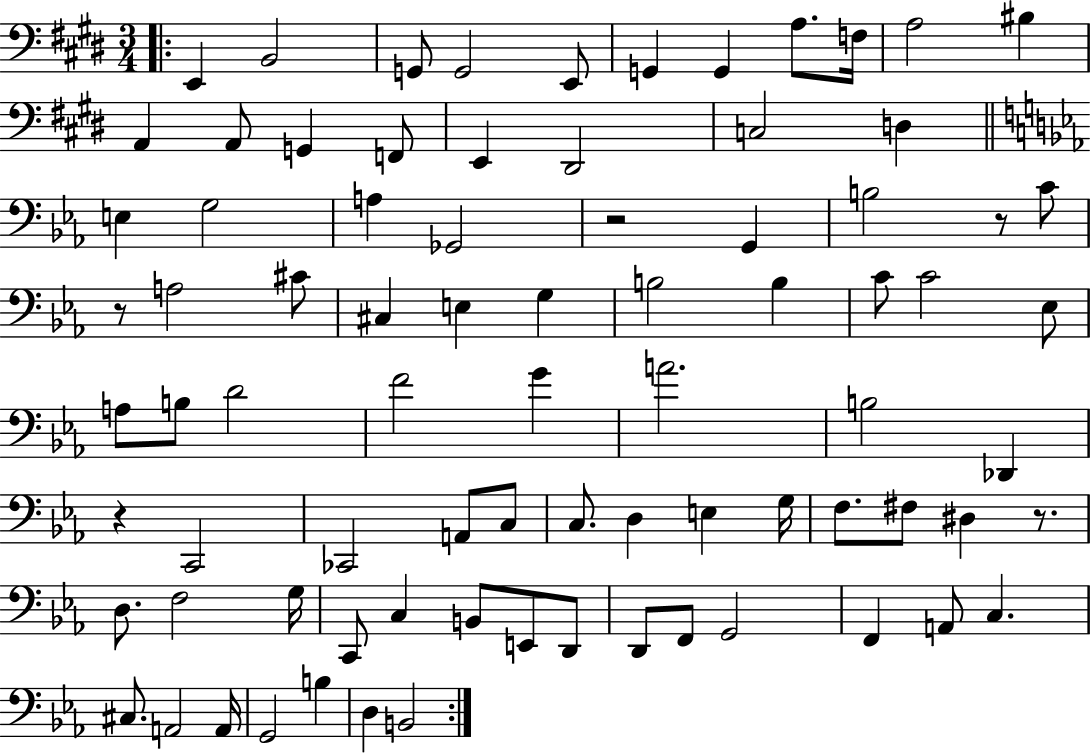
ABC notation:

X:1
T:
M:3/4
L:1/8
K:E clef=bass
|: E,,2 B,,4 | =G,, =G,,4 E,, | =G,,2 =G,,2 A,3/2 =F,/2 | A,4 ^B,2 |
A,,2 A,, =G,,2 =F,, | E,,2 D,,4 | =C,4 =D,2 ||
K:Cm clef=bass
=E,2 G,4 | =A,2 _G,,4 | z4 G,,2 | =B,4 z C |
z =A,4 ^C | ^C,2 =E,2 G,2 | =B,4 =B,2 | C C4 E, |
=A, =B, D4 | F4 G2 | =A6 | =B,4 _D,,2 |
z2 C,,4 | _C,,4 =A,, =C, | C,3/2 D,2 =E,2 G,/2 | F,3/2 ^F, ^D,2 z3/2 |
D,3/2 F,4 G,/2 | C,, C,2 =B,, =E,, D,, | D,, F,, G,,4 | F,,2 =A,, C,3 |
^C,3/2 =A,,4 =A,,/2 | G,,4 =B,2 | D,2 =B,,4 :|